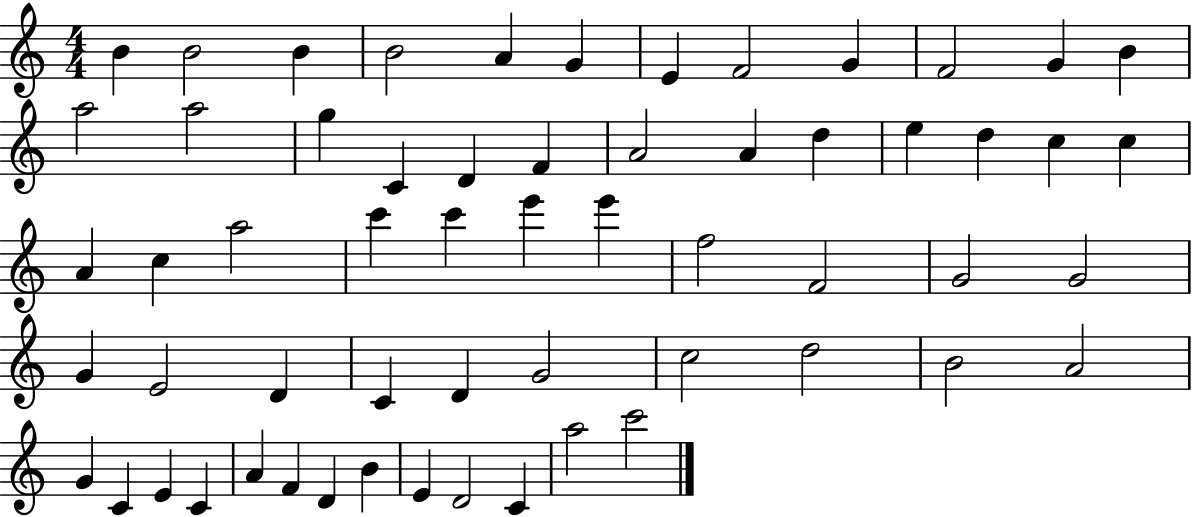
X:1
T:
M:4/4
L:1/8
K:C
B2 B4 B2 | B4 A2 G2 | E2 F4 G2 | F4 G2 B2 |
a4 a4 | g2 C2 D2 F2 | A4 A2 d2 | e2 d2 c2 c2 |
A2 c2 a4 | c'2 c'2 e'2 e'2 | f4 F4 | G4 G4 |
G2 E4 D2 | C2 D2 G4 | c4 d4 | B4 A4 |
G2 C2 E2 C2 | A2 F2 D2 B2 | E2 D4 C2 | a4 c'4 |]